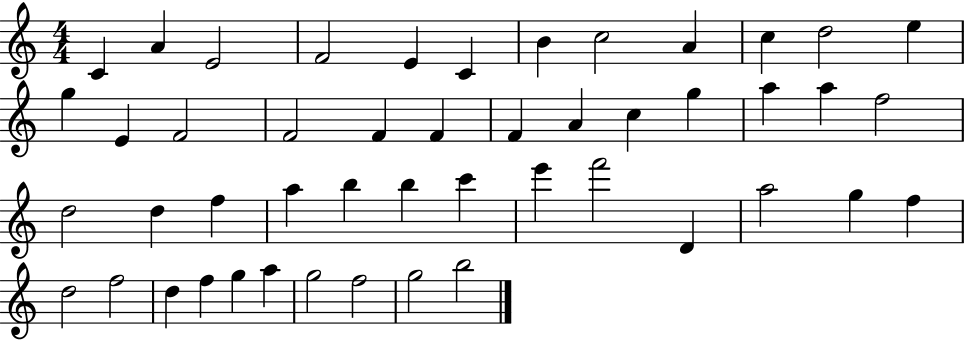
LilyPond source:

{
  \clef treble
  \numericTimeSignature
  \time 4/4
  \key c \major
  c'4 a'4 e'2 | f'2 e'4 c'4 | b'4 c''2 a'4 | c''4 d''2 e''4 | \break g''4 e'4 f'2 | f'2 f'4 f'4 | f'4 a'4 c''4 g''4 | a''4 a''4 f''2 | \break d''2 d''4 f''4 | a''4 b''4 b''4 c'''4 | e'''4 f'''2 d'4 | a''2 g''4 f''4 | \break d''2 f''2 | d''4 f''4 g''4 a''4 | g''2 f''2 | g''2 b''2 | \break \bar "|."
}